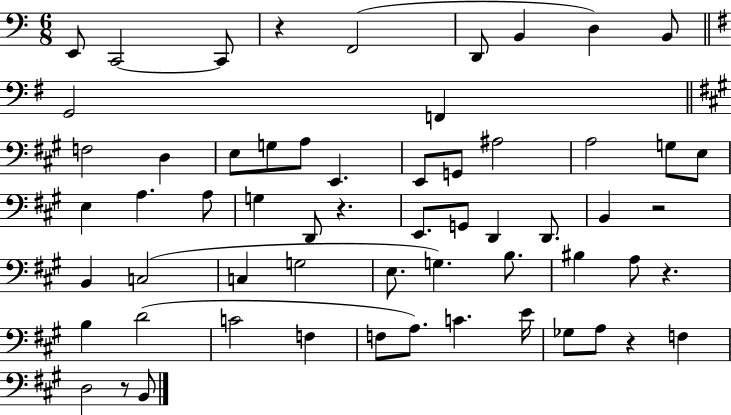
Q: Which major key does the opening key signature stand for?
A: C major